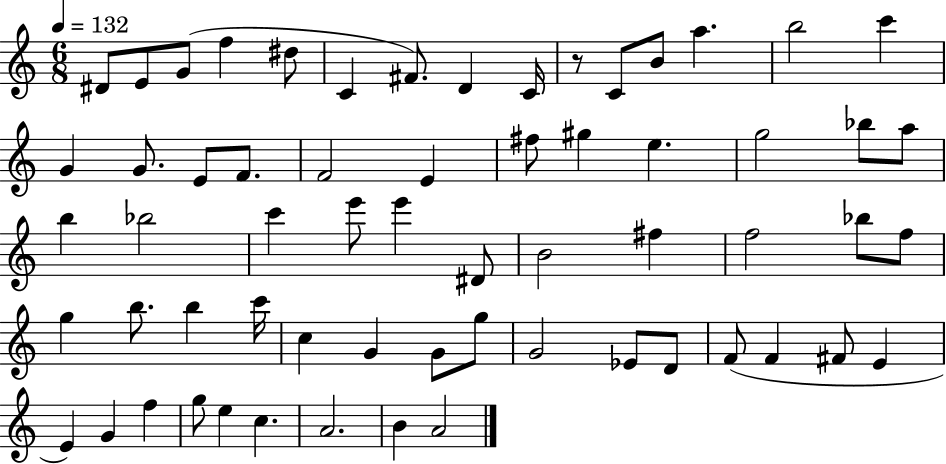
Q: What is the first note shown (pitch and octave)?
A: D#4